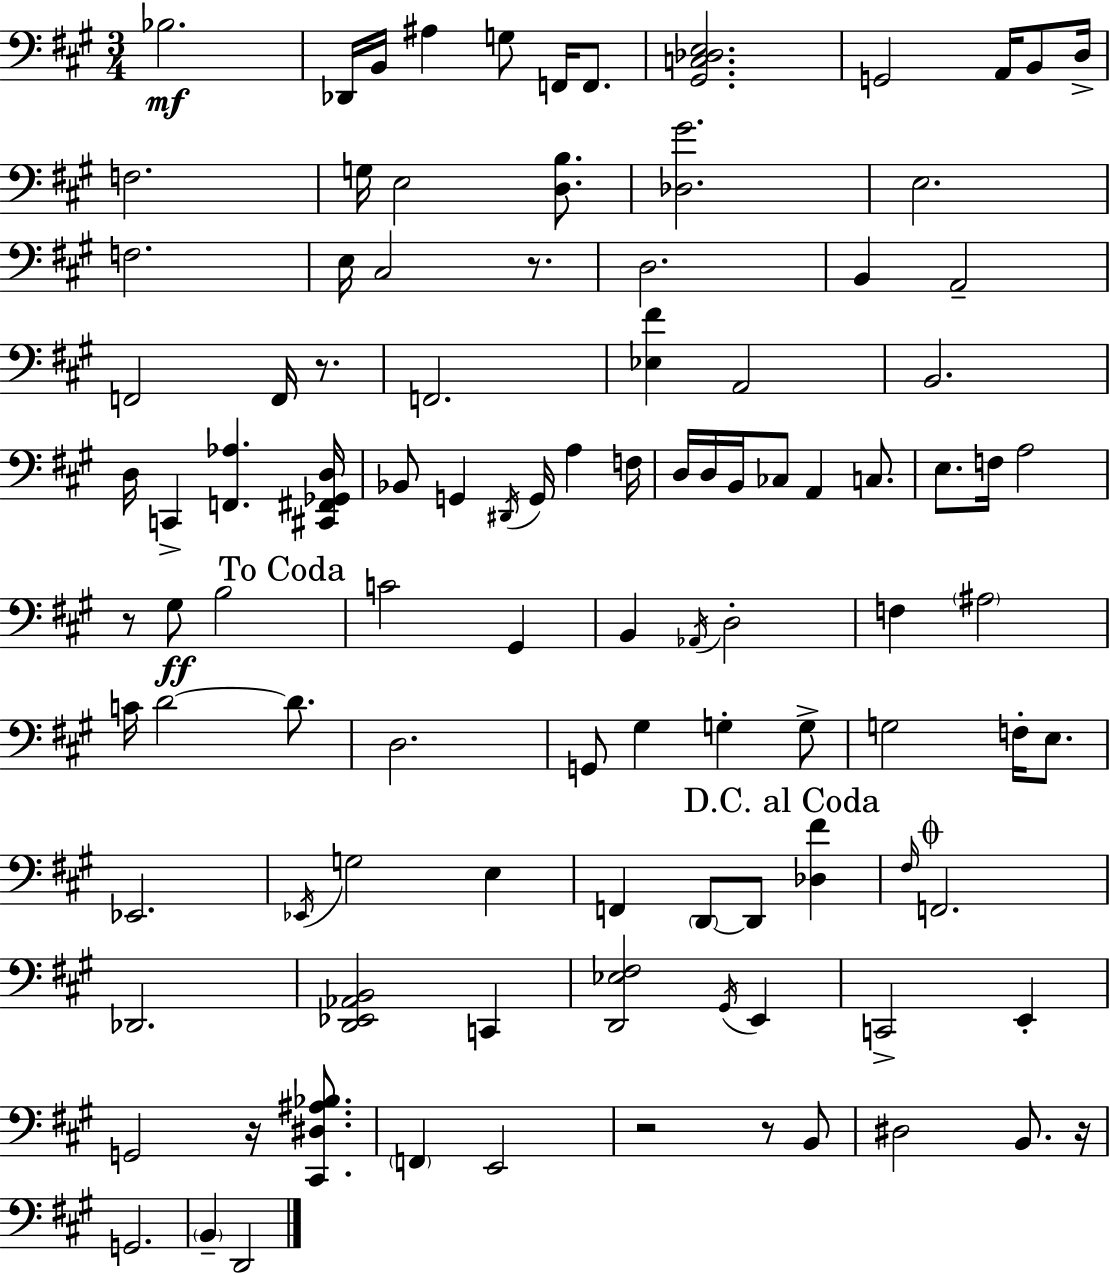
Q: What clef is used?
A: bass